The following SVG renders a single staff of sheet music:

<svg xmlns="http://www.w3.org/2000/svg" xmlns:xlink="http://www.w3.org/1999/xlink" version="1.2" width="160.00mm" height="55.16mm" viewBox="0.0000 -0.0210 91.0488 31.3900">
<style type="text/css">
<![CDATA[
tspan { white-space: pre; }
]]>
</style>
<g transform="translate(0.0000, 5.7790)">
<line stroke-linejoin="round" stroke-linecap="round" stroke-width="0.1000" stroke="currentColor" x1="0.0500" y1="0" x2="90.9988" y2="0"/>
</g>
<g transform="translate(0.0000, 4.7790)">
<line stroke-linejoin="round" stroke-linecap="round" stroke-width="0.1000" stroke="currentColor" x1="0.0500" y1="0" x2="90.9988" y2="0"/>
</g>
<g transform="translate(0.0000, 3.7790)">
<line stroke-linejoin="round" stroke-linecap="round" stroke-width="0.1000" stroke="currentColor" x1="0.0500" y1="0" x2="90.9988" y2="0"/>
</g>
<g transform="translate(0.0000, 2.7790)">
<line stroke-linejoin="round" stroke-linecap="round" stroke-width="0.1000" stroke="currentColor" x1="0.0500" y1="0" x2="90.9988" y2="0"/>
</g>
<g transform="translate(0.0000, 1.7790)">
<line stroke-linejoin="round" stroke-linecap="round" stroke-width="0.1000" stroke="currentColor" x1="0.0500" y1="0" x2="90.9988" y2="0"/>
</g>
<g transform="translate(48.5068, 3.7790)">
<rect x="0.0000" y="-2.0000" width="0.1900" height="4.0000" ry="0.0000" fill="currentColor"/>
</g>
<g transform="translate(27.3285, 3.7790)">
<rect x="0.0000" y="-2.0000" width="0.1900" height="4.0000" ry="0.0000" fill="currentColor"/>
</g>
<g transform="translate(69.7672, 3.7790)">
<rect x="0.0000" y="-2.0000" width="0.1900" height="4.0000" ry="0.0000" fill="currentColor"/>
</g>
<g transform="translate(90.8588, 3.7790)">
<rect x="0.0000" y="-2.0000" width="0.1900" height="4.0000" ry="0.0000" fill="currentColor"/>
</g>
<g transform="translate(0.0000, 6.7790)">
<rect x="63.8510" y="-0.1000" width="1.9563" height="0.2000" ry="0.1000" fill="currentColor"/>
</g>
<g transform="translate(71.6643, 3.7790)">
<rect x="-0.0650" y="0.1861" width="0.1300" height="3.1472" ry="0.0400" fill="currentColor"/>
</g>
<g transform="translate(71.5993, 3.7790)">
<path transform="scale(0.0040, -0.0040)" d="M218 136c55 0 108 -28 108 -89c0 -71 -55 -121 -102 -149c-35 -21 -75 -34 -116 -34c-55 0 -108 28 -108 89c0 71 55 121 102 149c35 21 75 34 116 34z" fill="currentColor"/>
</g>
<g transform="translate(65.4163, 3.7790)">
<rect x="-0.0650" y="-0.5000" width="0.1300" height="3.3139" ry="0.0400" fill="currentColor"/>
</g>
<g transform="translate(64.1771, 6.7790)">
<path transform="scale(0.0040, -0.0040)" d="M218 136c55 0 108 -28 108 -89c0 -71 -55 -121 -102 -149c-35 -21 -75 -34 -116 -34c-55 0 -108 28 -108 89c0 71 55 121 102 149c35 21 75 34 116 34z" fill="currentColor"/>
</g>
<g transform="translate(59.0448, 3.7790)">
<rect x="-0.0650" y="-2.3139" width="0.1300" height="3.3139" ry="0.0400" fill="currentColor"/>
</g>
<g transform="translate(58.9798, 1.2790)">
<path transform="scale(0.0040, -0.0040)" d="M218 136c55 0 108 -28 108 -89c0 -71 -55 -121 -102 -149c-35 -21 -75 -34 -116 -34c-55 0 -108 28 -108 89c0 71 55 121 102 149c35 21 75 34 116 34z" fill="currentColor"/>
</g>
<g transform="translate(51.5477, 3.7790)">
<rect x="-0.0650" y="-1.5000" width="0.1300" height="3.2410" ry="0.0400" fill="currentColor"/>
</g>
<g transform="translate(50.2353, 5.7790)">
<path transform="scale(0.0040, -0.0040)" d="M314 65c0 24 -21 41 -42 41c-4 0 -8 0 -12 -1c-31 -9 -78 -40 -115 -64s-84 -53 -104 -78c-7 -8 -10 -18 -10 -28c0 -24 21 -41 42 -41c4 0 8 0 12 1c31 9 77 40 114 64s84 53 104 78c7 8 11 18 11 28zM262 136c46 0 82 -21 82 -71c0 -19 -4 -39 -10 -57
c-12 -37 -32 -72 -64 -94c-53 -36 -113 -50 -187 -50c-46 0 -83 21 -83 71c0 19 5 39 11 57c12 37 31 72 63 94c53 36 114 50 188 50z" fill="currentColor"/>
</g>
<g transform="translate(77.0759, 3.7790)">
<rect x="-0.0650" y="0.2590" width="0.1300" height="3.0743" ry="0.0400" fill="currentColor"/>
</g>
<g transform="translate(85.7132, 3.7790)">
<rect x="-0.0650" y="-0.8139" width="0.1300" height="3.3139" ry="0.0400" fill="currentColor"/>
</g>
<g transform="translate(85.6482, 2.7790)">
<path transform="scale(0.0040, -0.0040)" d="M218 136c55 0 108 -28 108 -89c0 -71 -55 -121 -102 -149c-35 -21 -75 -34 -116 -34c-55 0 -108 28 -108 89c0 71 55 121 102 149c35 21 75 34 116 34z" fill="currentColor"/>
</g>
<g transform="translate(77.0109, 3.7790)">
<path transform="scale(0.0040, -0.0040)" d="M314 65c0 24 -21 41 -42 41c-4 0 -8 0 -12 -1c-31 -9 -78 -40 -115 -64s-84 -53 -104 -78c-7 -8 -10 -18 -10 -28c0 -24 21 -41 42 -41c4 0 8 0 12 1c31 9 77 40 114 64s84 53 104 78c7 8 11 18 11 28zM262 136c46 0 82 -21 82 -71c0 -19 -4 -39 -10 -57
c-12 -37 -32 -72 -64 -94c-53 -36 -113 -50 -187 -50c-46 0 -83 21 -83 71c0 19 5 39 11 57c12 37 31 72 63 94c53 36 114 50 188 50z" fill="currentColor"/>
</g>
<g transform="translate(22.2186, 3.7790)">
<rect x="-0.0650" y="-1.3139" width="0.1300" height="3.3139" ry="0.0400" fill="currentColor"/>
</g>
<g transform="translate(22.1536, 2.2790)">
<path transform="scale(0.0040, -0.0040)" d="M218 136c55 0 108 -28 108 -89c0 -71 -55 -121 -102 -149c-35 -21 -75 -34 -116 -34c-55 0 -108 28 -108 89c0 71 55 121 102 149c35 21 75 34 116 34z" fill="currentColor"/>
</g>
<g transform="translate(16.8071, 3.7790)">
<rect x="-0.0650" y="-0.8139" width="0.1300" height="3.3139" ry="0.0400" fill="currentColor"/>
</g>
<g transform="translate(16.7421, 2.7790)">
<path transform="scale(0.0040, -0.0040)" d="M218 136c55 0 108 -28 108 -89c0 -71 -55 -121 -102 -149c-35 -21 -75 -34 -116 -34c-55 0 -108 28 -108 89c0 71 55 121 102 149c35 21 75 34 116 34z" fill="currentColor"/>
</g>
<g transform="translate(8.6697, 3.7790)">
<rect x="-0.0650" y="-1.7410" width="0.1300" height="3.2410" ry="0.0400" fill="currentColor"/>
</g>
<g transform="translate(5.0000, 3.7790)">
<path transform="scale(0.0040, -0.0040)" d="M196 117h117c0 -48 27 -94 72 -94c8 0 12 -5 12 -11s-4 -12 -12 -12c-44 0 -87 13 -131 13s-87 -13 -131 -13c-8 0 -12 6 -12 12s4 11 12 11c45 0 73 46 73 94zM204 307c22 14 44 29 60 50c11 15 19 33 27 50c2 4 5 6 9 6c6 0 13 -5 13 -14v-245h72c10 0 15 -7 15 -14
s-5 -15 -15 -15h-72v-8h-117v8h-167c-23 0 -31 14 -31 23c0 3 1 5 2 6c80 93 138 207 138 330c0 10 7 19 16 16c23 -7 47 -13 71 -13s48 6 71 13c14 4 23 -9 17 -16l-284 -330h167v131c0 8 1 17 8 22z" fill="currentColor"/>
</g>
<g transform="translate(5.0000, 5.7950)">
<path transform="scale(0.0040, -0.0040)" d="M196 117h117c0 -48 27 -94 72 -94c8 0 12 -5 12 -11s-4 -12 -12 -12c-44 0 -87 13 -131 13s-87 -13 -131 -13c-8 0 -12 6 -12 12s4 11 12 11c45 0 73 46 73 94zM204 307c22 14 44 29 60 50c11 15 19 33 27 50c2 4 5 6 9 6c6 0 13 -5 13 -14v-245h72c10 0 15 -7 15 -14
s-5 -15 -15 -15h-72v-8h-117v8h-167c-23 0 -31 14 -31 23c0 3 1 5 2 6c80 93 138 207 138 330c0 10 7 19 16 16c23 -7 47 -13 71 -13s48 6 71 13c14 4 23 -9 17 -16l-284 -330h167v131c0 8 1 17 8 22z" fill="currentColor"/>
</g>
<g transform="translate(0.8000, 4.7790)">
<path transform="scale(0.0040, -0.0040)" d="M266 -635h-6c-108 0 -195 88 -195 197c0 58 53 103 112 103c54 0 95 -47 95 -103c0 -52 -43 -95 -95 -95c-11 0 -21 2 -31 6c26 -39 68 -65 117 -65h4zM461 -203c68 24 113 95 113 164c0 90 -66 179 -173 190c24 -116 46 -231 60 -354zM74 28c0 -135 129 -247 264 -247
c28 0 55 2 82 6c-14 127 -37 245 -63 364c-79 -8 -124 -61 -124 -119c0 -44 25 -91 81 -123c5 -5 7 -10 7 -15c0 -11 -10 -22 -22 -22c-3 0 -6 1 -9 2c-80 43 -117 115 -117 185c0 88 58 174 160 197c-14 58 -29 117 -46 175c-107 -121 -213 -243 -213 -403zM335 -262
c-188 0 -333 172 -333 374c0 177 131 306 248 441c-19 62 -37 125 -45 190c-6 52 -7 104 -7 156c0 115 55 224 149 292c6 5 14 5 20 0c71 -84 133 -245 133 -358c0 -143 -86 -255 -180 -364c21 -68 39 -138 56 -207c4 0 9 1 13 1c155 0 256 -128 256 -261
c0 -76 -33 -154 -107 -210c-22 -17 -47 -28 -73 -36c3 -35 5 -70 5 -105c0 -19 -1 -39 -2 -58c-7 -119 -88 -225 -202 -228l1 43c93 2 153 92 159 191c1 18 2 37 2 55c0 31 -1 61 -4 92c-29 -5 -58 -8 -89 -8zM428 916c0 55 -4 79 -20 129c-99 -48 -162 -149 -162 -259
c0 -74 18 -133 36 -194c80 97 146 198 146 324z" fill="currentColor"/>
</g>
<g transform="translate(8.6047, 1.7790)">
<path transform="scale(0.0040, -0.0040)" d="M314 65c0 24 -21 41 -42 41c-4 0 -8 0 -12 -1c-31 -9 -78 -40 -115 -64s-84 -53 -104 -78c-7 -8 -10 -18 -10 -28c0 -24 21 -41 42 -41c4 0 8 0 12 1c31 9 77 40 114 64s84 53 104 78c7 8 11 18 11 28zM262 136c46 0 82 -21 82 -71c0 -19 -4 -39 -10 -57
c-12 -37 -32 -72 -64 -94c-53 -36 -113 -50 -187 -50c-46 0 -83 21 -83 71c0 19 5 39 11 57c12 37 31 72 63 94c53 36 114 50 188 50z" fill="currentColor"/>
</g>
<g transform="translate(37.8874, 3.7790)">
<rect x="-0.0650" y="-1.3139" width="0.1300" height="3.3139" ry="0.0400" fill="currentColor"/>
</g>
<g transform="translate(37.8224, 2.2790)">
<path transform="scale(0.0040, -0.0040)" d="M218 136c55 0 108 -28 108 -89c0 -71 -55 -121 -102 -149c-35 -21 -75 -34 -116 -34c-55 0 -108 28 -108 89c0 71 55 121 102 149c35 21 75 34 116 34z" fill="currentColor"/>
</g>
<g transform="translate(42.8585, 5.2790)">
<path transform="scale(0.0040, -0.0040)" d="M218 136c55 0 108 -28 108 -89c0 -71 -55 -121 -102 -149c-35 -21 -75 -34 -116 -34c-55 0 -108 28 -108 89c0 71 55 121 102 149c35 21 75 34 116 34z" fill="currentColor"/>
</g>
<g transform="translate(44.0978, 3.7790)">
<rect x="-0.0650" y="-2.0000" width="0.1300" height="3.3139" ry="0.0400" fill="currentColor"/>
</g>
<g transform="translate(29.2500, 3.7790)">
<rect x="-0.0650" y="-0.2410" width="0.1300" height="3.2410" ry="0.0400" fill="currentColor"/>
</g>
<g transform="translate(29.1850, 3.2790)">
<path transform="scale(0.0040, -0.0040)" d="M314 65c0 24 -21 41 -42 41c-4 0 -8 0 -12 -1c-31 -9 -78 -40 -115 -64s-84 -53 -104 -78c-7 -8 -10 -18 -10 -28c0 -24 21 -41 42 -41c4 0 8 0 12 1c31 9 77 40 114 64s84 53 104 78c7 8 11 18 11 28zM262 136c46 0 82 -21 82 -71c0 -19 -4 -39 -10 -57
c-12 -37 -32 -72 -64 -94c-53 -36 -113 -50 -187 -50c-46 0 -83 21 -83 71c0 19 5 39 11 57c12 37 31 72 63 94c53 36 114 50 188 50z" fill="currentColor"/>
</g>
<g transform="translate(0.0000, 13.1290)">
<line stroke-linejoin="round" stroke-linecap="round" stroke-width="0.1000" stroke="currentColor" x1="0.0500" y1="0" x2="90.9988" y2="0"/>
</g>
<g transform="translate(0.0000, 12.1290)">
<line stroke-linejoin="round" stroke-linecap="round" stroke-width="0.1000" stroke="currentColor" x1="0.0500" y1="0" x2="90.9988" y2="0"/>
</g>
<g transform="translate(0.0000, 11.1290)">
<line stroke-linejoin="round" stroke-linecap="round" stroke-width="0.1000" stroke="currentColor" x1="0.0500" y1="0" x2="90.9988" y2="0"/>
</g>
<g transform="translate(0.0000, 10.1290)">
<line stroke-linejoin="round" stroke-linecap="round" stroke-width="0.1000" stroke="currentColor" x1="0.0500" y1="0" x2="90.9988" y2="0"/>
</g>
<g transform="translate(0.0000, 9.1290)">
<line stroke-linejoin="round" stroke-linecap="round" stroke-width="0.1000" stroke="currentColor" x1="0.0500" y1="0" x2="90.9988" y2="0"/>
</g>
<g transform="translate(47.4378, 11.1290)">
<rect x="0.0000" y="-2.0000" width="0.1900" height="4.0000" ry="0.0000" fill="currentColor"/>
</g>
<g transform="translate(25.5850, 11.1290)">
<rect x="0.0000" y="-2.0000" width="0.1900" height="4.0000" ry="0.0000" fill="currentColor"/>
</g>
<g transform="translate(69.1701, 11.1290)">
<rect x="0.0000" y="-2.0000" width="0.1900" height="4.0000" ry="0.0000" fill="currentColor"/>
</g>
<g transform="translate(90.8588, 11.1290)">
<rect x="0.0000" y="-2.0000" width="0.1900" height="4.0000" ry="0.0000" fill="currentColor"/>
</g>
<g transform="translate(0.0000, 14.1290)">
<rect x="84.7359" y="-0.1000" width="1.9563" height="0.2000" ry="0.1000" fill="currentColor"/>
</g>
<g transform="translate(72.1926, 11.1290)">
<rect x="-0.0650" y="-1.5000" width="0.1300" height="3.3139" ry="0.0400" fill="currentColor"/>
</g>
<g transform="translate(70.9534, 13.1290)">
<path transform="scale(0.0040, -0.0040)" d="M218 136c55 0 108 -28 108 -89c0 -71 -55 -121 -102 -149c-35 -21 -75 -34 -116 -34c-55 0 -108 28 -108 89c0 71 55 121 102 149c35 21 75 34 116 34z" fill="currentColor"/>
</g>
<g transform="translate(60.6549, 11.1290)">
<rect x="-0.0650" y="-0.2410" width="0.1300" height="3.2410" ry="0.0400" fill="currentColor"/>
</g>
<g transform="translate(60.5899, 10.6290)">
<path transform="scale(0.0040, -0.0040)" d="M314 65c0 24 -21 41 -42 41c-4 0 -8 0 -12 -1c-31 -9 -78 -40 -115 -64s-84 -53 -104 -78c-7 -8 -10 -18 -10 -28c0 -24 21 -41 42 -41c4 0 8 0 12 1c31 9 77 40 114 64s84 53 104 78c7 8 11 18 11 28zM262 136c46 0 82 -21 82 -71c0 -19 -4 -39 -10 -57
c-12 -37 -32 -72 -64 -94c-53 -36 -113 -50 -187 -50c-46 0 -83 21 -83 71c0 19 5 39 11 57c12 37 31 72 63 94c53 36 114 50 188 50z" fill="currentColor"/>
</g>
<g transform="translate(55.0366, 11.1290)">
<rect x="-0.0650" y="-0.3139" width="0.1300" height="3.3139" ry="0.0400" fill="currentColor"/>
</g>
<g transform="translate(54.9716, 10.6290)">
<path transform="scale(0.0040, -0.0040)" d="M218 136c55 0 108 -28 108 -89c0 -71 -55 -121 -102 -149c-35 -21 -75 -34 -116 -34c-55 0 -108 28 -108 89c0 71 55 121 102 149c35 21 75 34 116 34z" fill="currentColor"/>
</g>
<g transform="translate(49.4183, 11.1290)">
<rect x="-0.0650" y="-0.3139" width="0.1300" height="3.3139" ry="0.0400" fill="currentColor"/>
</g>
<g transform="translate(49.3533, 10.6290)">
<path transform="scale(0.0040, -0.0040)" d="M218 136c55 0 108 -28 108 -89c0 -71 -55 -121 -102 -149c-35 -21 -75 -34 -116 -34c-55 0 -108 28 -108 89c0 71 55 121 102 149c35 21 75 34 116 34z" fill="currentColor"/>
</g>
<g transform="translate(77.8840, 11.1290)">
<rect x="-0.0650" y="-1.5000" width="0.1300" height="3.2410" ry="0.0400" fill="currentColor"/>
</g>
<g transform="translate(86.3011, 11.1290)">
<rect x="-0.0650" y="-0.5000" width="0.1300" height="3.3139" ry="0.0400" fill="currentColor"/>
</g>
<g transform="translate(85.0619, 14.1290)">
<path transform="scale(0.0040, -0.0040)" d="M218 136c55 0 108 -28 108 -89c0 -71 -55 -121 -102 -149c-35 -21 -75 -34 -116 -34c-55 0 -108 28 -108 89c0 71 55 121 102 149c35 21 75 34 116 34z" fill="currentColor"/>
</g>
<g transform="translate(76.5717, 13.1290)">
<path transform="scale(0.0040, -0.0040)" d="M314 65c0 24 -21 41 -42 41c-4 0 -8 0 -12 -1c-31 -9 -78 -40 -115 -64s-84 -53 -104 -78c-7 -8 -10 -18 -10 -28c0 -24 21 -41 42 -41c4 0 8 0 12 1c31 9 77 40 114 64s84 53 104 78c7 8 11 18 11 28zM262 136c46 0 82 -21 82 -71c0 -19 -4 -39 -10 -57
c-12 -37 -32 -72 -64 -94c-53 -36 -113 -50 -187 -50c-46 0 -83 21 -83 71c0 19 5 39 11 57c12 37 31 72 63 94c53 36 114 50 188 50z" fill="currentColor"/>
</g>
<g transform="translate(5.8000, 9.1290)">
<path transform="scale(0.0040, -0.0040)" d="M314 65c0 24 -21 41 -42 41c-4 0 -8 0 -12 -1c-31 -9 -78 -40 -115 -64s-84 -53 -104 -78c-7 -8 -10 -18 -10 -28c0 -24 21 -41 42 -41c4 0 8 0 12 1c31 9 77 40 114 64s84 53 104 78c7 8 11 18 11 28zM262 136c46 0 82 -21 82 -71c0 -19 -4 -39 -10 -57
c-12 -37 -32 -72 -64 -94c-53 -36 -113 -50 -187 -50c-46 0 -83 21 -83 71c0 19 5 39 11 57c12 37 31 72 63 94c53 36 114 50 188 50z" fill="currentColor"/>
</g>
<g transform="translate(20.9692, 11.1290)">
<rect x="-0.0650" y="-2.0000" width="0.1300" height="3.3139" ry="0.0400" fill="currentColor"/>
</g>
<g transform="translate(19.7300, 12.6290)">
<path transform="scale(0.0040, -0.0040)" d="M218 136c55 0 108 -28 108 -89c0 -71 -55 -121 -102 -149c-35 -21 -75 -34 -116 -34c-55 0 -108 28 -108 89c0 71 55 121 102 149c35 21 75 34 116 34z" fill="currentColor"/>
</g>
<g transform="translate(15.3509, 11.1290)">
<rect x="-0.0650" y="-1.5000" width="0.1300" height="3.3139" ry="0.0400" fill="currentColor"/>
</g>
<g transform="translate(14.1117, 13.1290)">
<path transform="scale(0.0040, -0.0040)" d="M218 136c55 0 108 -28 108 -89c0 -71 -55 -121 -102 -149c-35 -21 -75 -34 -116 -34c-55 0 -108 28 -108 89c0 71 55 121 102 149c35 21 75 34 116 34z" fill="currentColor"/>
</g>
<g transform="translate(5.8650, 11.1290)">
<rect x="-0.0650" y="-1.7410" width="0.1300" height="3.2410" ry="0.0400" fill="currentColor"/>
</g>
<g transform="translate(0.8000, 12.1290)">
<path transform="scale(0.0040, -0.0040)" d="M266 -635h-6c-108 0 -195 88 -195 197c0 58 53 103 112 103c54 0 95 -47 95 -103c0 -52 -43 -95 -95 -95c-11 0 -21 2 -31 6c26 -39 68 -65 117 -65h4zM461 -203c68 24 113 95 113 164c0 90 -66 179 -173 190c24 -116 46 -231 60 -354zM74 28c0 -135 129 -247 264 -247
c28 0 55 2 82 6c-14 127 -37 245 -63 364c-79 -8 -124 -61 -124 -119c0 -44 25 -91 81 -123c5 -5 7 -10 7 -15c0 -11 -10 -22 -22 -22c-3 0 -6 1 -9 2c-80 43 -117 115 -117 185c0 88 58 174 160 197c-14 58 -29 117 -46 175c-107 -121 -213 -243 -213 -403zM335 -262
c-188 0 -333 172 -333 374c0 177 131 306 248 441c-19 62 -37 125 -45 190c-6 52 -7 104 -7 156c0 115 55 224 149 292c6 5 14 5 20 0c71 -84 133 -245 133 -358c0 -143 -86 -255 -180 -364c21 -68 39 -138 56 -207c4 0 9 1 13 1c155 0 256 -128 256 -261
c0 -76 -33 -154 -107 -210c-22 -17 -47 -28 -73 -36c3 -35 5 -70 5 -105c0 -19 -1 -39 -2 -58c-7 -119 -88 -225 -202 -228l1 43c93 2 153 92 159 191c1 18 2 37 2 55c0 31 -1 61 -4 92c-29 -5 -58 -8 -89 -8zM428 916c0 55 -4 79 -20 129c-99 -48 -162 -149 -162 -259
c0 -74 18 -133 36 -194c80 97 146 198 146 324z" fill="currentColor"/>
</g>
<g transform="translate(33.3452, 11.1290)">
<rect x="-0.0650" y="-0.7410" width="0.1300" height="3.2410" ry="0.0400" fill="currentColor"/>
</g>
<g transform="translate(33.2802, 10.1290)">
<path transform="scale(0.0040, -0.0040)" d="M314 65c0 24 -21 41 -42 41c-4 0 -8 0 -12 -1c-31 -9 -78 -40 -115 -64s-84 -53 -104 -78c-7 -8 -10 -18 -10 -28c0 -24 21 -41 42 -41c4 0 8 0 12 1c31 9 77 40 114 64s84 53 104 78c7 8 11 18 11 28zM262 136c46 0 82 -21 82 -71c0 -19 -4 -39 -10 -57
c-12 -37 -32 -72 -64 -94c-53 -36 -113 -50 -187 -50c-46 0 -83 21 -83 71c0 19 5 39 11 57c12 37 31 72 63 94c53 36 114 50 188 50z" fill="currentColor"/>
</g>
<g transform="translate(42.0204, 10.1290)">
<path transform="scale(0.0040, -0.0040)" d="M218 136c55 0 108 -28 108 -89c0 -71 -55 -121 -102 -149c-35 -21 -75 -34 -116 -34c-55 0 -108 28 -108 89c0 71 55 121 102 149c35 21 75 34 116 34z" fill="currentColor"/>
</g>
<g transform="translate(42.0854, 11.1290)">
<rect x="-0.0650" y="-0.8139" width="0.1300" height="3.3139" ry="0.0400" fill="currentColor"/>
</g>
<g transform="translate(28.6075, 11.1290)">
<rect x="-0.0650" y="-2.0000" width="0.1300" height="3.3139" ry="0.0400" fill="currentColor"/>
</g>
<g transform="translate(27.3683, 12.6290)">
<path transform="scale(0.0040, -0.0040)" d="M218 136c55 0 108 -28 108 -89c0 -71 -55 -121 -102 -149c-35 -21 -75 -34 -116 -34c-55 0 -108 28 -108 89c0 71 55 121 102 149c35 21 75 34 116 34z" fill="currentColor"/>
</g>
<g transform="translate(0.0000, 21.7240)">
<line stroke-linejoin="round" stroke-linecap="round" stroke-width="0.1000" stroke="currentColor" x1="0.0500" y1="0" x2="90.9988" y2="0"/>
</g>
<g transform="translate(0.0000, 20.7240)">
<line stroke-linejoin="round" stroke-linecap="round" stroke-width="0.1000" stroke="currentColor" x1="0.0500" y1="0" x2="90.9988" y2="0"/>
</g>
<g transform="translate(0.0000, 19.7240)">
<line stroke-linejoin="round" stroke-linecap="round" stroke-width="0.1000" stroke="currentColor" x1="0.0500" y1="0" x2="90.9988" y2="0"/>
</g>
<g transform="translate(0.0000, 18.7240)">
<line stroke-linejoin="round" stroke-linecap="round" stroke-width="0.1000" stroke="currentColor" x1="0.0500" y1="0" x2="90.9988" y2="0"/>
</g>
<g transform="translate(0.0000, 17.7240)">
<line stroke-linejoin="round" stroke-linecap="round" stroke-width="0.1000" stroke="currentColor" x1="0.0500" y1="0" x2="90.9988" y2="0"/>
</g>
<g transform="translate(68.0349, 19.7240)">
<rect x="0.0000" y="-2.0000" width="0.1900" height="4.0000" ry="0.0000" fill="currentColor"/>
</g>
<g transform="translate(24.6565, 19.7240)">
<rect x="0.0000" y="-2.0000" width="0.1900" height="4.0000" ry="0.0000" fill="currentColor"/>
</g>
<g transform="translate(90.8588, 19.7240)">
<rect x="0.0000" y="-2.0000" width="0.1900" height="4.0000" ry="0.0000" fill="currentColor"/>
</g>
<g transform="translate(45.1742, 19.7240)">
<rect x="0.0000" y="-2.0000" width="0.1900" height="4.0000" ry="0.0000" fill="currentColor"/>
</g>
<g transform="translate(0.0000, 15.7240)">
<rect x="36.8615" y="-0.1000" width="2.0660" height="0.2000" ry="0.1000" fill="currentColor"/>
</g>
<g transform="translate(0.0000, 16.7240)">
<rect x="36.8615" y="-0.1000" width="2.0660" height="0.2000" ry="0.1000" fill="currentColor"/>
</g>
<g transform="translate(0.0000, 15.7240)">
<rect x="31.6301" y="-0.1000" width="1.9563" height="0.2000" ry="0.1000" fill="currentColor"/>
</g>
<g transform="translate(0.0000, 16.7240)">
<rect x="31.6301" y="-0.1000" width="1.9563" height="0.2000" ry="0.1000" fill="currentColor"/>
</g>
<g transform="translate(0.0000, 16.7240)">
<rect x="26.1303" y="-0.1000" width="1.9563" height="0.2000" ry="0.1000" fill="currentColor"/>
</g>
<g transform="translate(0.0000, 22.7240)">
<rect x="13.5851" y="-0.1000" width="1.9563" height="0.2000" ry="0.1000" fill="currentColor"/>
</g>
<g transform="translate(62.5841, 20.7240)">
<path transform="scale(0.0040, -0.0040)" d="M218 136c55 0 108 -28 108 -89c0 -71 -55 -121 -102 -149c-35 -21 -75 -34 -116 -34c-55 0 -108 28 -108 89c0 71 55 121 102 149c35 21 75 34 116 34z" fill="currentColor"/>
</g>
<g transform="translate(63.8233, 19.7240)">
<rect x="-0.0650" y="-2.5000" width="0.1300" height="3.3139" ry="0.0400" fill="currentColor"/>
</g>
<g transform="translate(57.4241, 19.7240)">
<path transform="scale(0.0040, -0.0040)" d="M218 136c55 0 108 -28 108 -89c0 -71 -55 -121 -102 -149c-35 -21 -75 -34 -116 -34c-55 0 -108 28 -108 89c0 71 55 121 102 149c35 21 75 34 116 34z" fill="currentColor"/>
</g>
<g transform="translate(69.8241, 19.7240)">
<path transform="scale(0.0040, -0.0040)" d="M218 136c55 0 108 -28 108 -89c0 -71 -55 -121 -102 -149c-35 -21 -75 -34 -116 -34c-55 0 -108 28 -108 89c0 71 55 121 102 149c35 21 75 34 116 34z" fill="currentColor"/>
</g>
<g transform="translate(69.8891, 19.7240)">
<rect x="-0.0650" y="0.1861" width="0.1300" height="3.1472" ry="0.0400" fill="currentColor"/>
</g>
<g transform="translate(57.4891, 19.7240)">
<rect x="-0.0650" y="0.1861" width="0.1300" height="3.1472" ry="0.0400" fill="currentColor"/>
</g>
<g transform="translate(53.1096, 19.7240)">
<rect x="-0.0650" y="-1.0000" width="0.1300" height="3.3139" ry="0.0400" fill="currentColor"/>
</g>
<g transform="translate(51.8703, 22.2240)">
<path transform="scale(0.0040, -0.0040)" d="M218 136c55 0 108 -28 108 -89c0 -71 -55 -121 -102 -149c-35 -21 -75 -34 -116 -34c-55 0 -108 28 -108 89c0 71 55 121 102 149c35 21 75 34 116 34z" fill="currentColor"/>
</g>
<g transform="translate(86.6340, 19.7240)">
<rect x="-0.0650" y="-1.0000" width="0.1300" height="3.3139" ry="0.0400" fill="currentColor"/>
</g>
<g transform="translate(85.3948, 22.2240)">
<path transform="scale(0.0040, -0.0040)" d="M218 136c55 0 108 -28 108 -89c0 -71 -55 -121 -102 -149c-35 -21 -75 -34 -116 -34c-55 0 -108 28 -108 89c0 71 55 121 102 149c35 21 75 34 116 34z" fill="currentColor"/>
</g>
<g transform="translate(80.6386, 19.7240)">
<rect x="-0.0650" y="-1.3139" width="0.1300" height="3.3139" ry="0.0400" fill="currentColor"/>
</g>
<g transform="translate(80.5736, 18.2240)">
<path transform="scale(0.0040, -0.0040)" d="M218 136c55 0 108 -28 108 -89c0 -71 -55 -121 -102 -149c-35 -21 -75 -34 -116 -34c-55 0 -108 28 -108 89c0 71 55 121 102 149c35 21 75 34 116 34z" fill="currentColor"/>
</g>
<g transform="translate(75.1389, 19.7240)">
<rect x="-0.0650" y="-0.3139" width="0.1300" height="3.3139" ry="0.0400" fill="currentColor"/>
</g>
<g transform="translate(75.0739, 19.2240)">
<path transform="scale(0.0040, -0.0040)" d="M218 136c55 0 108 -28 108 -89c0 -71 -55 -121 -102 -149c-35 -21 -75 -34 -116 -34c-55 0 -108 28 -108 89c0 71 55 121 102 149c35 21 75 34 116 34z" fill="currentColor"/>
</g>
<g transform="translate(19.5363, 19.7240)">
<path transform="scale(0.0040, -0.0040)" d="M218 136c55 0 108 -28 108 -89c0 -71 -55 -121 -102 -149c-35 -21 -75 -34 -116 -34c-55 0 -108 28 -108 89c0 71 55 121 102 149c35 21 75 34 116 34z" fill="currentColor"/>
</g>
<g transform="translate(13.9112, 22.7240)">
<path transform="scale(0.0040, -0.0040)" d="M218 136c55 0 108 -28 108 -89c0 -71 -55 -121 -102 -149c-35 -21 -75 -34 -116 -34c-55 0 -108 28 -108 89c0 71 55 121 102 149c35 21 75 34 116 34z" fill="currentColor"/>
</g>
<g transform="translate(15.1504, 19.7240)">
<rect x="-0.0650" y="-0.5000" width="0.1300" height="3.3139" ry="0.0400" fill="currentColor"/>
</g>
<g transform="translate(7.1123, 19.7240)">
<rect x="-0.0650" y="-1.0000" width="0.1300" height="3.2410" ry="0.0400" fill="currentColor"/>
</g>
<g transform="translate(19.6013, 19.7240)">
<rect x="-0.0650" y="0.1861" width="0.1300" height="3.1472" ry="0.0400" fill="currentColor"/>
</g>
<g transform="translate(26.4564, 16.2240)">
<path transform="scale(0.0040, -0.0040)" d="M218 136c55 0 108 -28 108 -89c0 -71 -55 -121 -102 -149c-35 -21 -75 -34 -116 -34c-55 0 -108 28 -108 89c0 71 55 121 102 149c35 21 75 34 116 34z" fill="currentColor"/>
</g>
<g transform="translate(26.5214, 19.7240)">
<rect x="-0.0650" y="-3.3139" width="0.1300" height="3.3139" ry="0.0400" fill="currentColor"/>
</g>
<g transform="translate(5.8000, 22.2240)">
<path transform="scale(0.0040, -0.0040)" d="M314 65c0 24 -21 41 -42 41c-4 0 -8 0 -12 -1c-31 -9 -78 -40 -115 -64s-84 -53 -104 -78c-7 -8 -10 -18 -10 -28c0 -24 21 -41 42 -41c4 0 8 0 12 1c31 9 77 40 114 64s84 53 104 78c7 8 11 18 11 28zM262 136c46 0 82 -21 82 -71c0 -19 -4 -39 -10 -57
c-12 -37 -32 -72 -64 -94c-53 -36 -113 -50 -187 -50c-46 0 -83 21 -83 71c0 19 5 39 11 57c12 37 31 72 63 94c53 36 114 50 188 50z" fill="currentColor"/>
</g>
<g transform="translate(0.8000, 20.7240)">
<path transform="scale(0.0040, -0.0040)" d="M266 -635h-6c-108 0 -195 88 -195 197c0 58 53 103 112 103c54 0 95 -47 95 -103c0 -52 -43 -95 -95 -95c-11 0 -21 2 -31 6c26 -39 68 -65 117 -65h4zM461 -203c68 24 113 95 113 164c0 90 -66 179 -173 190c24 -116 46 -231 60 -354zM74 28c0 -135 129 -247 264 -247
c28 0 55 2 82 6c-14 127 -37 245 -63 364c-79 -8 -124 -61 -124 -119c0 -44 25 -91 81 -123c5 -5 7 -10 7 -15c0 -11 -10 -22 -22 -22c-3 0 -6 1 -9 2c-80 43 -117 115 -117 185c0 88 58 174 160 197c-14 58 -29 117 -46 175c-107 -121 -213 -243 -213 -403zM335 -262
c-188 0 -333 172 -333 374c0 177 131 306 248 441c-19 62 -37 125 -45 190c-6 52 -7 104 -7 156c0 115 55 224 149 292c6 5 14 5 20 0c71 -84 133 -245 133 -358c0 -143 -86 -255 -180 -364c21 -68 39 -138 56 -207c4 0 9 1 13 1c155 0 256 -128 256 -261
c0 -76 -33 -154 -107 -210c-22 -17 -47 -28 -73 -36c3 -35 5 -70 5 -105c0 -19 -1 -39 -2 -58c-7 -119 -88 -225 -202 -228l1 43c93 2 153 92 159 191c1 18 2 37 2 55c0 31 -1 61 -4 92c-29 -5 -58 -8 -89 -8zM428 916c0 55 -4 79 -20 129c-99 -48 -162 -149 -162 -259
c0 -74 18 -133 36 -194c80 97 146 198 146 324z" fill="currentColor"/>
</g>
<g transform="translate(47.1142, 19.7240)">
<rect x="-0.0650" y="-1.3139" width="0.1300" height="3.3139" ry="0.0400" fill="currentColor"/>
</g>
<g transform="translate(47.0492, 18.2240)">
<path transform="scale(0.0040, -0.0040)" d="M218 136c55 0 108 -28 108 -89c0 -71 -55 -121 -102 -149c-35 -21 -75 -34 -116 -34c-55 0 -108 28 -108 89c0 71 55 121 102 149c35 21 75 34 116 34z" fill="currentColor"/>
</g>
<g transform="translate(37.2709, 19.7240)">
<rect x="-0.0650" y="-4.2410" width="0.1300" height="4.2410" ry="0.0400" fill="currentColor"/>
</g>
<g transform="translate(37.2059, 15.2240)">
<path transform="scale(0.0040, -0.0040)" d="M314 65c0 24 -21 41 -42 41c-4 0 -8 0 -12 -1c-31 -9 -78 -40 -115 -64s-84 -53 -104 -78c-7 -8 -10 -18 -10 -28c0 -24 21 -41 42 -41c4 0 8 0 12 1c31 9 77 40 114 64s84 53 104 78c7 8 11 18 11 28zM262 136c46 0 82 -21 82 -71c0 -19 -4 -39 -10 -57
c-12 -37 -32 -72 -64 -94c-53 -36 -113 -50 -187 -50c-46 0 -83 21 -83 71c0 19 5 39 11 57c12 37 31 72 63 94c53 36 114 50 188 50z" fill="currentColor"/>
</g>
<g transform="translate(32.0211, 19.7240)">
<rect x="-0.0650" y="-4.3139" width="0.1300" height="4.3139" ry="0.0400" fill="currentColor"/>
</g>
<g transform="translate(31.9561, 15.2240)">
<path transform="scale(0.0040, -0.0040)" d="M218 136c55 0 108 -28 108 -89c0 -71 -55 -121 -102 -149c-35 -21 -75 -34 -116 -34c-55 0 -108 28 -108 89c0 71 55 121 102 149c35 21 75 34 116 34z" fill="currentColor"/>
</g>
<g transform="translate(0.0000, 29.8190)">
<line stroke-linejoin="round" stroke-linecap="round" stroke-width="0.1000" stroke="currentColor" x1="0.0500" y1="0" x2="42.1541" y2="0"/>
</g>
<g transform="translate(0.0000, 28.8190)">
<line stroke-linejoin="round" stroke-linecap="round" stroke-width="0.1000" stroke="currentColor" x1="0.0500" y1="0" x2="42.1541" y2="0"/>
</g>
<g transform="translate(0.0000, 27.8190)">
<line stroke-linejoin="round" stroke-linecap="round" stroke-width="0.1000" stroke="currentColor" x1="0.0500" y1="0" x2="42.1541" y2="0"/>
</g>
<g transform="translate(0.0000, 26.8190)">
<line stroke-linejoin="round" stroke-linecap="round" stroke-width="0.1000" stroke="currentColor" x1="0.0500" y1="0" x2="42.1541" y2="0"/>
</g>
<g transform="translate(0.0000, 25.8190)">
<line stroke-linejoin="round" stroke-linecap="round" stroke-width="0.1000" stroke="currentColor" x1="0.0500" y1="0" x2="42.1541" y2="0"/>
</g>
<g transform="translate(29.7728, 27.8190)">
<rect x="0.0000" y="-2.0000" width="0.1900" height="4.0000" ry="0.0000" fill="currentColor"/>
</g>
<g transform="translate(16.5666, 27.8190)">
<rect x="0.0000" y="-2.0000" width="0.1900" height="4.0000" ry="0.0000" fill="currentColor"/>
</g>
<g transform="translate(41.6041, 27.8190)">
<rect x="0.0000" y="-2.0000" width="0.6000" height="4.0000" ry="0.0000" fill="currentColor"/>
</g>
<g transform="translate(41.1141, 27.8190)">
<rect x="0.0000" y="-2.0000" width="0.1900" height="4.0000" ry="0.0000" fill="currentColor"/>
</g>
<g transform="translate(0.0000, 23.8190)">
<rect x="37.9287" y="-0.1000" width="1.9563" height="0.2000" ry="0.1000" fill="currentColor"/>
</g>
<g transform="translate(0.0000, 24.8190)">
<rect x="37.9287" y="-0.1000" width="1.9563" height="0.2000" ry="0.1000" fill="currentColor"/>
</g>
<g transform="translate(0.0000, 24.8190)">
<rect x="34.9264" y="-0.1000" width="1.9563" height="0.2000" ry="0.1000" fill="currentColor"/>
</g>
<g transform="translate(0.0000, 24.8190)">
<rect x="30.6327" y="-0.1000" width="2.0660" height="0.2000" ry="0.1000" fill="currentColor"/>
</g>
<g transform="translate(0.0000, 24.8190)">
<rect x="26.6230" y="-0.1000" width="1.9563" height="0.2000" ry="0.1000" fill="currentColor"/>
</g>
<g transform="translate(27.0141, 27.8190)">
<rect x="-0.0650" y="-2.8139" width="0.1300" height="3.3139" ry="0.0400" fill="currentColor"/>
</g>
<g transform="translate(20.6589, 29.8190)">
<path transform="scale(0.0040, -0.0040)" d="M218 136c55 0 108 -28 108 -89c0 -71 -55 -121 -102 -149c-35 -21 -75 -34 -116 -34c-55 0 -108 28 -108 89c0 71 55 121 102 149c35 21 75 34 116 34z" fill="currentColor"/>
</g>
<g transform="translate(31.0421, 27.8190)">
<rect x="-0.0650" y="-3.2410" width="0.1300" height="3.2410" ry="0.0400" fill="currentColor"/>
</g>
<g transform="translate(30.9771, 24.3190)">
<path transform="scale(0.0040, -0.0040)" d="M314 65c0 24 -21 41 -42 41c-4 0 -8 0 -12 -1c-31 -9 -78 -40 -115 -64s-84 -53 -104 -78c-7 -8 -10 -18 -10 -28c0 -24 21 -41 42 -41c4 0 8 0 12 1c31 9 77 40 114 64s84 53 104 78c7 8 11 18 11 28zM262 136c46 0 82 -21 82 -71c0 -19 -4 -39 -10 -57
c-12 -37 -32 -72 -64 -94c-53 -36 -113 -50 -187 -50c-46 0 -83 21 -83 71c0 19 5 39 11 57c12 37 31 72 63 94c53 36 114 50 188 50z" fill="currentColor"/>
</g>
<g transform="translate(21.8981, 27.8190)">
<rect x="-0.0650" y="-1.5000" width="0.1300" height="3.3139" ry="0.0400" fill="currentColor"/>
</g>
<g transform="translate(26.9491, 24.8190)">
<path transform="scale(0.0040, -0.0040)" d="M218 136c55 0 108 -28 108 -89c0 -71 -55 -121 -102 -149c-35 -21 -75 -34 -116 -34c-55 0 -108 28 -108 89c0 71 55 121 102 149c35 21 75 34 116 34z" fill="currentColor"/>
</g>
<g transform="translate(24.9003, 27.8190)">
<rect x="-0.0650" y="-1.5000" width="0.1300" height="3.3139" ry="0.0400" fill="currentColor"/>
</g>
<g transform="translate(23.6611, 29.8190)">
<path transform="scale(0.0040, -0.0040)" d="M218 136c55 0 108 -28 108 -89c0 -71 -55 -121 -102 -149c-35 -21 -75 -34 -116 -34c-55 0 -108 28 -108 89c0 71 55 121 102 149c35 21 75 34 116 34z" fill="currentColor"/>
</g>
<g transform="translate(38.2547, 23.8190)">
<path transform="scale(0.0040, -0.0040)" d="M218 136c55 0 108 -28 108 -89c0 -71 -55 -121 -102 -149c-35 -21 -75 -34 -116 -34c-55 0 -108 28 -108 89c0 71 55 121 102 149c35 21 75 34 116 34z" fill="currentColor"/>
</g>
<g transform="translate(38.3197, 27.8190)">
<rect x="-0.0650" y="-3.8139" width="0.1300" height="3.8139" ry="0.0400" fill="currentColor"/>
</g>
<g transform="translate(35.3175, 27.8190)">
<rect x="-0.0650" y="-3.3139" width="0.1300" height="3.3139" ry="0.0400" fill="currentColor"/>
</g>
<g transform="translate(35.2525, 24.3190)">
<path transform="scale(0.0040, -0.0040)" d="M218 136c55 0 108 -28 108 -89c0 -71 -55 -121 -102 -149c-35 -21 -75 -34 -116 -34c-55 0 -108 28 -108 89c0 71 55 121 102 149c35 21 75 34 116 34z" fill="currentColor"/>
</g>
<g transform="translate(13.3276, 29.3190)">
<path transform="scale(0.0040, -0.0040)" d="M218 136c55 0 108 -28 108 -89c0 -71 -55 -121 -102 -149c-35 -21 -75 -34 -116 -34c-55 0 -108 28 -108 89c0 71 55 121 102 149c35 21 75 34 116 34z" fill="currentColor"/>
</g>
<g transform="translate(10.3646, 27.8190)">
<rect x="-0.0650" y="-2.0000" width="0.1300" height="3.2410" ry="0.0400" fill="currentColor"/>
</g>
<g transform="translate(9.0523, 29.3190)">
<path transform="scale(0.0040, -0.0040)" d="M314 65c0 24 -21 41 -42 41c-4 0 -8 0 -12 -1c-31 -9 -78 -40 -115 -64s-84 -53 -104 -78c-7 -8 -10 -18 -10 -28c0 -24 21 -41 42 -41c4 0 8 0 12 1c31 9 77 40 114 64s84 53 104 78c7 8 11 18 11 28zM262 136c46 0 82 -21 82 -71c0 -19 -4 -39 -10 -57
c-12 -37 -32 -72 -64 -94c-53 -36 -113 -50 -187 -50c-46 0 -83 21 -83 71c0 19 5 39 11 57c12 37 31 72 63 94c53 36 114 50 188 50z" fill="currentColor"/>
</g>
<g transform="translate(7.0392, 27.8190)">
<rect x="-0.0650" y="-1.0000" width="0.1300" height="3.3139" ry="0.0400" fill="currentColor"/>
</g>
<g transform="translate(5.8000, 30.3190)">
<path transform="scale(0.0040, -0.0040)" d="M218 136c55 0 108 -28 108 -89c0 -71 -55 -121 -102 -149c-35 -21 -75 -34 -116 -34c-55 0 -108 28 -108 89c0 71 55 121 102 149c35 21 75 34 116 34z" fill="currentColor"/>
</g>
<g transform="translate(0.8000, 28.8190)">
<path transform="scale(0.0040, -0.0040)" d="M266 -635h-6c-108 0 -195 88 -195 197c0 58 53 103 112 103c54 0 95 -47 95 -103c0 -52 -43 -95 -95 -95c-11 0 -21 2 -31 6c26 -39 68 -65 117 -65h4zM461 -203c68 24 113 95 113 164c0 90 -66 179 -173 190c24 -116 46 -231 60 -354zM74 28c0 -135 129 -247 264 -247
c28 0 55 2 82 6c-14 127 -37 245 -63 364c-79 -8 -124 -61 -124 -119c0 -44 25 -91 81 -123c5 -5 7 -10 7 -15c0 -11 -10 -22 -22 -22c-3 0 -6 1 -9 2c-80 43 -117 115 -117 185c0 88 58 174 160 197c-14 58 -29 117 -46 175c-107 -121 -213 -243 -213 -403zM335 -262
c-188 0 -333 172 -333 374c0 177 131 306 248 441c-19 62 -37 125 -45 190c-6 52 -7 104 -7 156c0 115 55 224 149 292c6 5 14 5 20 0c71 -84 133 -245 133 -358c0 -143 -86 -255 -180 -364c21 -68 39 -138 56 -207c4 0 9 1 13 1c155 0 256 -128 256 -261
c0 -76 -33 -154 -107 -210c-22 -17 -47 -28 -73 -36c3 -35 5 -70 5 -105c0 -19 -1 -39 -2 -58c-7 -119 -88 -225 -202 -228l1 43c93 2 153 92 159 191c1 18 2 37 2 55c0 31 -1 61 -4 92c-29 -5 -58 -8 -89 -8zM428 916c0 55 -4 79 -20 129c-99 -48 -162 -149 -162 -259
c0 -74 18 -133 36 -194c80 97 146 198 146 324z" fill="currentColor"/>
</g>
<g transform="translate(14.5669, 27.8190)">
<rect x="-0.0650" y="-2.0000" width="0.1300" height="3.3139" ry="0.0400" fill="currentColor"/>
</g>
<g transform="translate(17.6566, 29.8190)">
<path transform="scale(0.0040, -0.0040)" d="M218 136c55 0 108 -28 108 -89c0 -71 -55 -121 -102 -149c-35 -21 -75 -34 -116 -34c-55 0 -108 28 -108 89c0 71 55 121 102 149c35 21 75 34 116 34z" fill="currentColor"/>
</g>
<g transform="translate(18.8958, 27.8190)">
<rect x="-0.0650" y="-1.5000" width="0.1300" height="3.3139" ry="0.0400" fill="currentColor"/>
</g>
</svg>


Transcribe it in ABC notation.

X:1
T:
M:4/4
L:1/8
K:C
f4 d2 e2 | c4 e2 F2 | E4 g2 C2 | B2 B4 d2 |
f4 E2 F2 | F2 d4 d2 | c2 c2 c4 | E2 E4 C2 |
D4 C2 B2 | b2 d'2 d'4 | e2 D2 B2 G2 | B2 c2 e2 D2 |
D2 F4 F2 | E2 E2 E2 a2 | b4 b2 c'2 |]